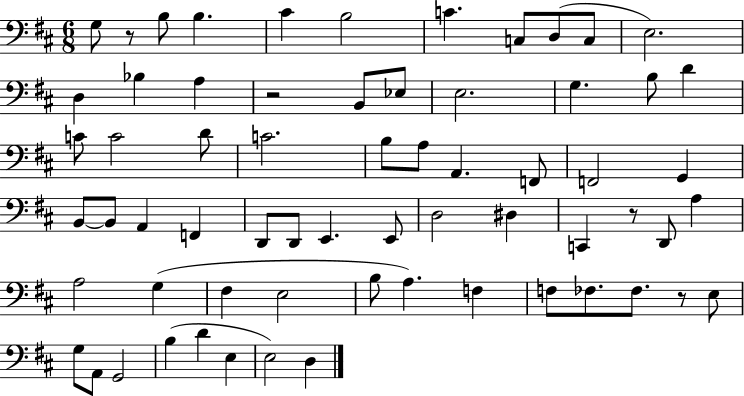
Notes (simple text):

G3/e R/e B3/e B3/q. C#4/q B3/h C4/q. C3/e D3/e C3/e E3/h. D3/q Bb3/q A3/q R/h B2/e Eb3/e E3/h. G3/q. B3/e D4/q C4/e C4/h D4/e C4/h. B3/e A3/e A2/q. F2/e F2/h G2/q B2/e B2/e A2/q F2/q D2/e D2/e E2/q. E2/e D3/h D#3/q C2/q R/e D2/e A3/q A3/h G3/q F#3/q E3/h B3/e A3/q. F3/q F3/e Fb3/e. Fb3/e. R/e E3/e G3/e A2/e G2/h B3/q D4/q E3/q E3/h D3/q